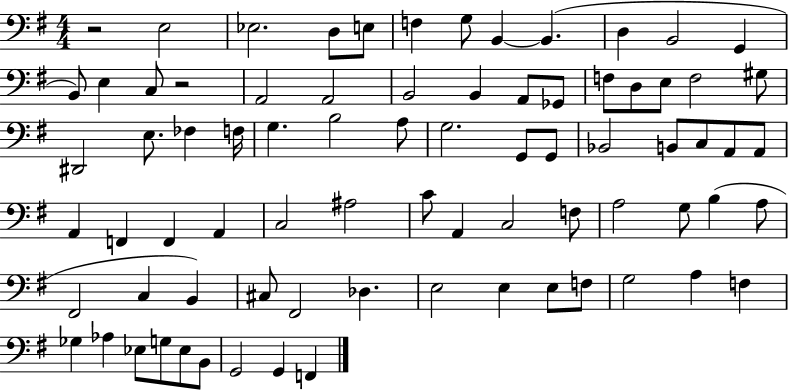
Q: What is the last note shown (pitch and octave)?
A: F2